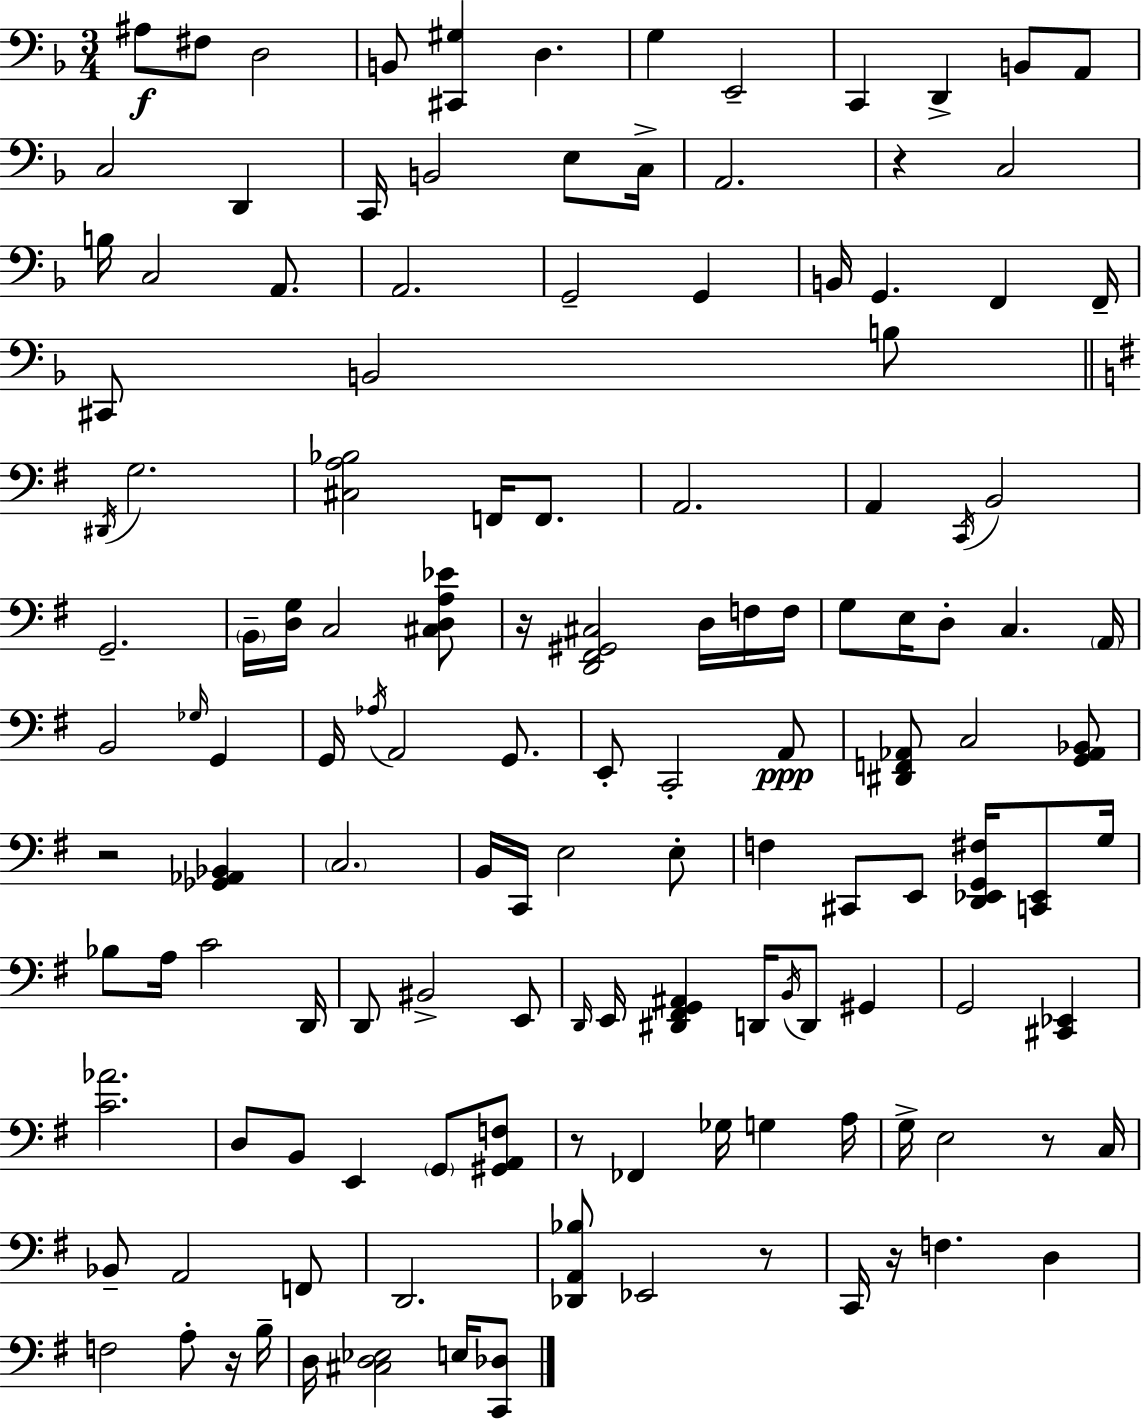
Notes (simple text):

A#3/e F#3/e D3/h B2/e [C#2,G#3]/q D3/q. G3/q E2/h C2/q D2/q B2/e A2/e C3/h D2/q C2/s B2/h E3/e C3/s A2/h. R/q C3/h B3/s C3/h A2/e. A2/h. G2/h G2/q B2/s G2/q. F2/q F2/s C#2/e B2/h B3/e {D#2/s} G3/h. [C#3,A3,Bb3]/h F2/s F2/e. A2/h. A2/q {C2/s} B2/h G2/h. B2/s [D3,G3]/s C3/h [C#3,D3,A3,Eb4]/e R/s [D2,F#2,G#2,C#3]/h D3/s F3/s F3/s G3/e E3/s D3/e C3/q. A2/s B2/h {Gb3/s} G2/q G2/s {Ab3/s} A2/h G2/e. E2/e C2/h A2/e [D#2,F2,Ab2]/e C3/h [G2,Ab2,Bb2]/e R/h [Gb2,Ab2,Bb2]/q C3/h. B2/s C2/s E3/h E3/e F3/q C#2/e E2/e [D2,Eb2,G2,F#3]/s [C2,Eb2]/e G3/s Bb3/e A3/s C4/h D2/s D2/e B#2/h E2/e {D2/s} E2/s [D#2,F#2,G2,A#2]/q D2/s {B2/s} D2/e G#2/q G2/h [C#2,Eb2]/q [C4,Ab4]/h. D3/e B2/e E2/q G2/e [G#2,A2,F3]/e R/e Fb2/q Gb3/s G3/q A3/s G3/s E3/h R/e C3/s Bb2/e A2/h F2/e D2/h. [Db2,A2,Bb3]/e Eb2/h R/e C2/s R/s F3/q. D3/q F3/h A3/e R/s B3/s D3/s [C#3,D3,Eb3]/h E3/s [C2,Db3]/e